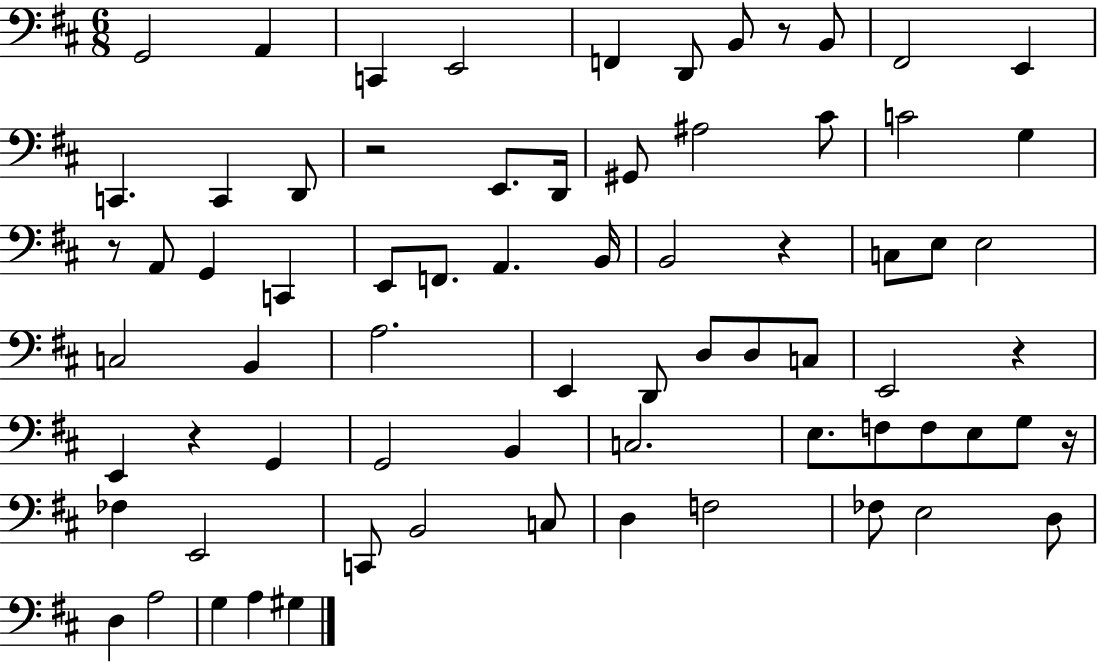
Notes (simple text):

G2/h A2/q C2/q E2/h F2/q D2/e B2/e R/e B2/e F#2/h E2/q C2/q. C2/q D2/e R/h E2/e. D2/s G#2/e A#3/h C#4/e C4/h G3/q R/e A2/e G2/q C2/q E2/e F2/e. A2/q. B2/s B2/h R/q C3/e E3/e E3/h C3/h B2/q A3/h. E2/q D2/e D3/e D3/e C3/e E2/h R/q E2/q R/q G2/q G2/h B2/q C3/h. E3/e. F3/e F3/e E3/e G3/e R/s Fb3/q E2/h C2/e B2/h C3/e D3/q F3/h Fb3/e E3/h D3/e D3/q A3/h G3/q A3/q G#3/q